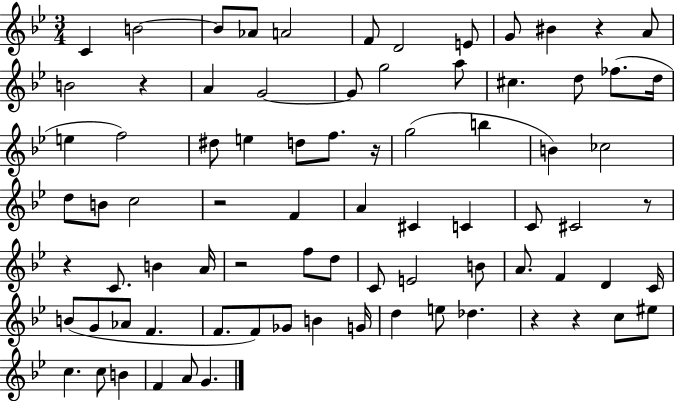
{
  \clef treble
  \numericTimeSignature
  \time 3/4
  \key bes \major
  c'4 b'2~ | b'8 aes'8 a'2 | f'8 d'2 e'8 | g'8 bis'4 r4 a'8 | \break b'2 r4 | a'4 g'2~ | g'8 g''2 a''8 | cis''4. d''8 fes''8.( d''16 | \break e''4 f''2) | dis''8 e''4 d''8 f''8. r16 | g''2( b''4 | b'4) ces''2 | \break d''8 b'8 c''2 | r2 f'4 | a'4 cis'4 c'4 | c'8 cis'2 r8 | \break r4 c'8. b'4 a'16 | r2 f''8 d''8 | c'8 e'2 b'8 | a'8. f'4 d'4 c'16 | \break b'8( g'8 aes'8 f'4. | f'8. f'8) ges'8 b'4 g'16 | d''4 e''8 des''4. | r4 r4 c''8 eis''8 | \break c''4. c''8 b'4 | f'4 a'8 g'4. | \bar "|."
}